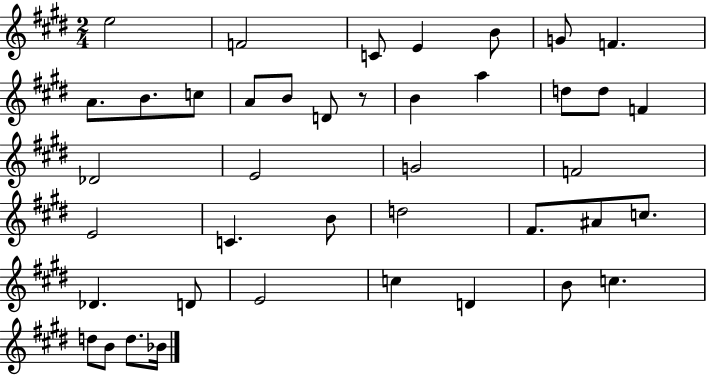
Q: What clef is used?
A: treble